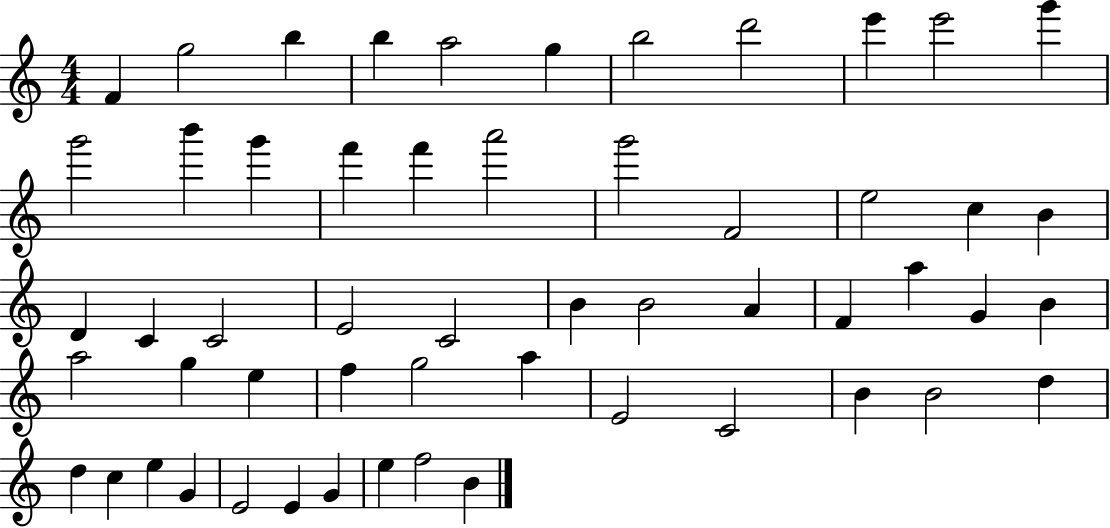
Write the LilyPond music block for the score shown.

{
  \clef treble
  \numericTimeSignature
  \time 4/4
  \key c \major
  f'4 g''2 b''4 | b''4 a''2 g''4 | b''2 d'''2 | e'''4 e'''2 g'''4 | \break g'''2 b'''4 g'''4 | f'''4 f'''4 a'''2 | g'''2 f'2 | e''2 c''4 b'4 | \break d'4 c'4 c'2 | e'2 c'2 | b'4 b'2 a'4 | f'4 a''4 g'4 b'4 | \break a''2 g''4 e''4 | f''4 g''2 a''4 | e'2 c'2 | b'4 b'2 d''4 | \break d''4 c''4 e''4 g'4 | e'2 e'4 g'4 | e''4 f''2 b'4 | \bar "|."
}